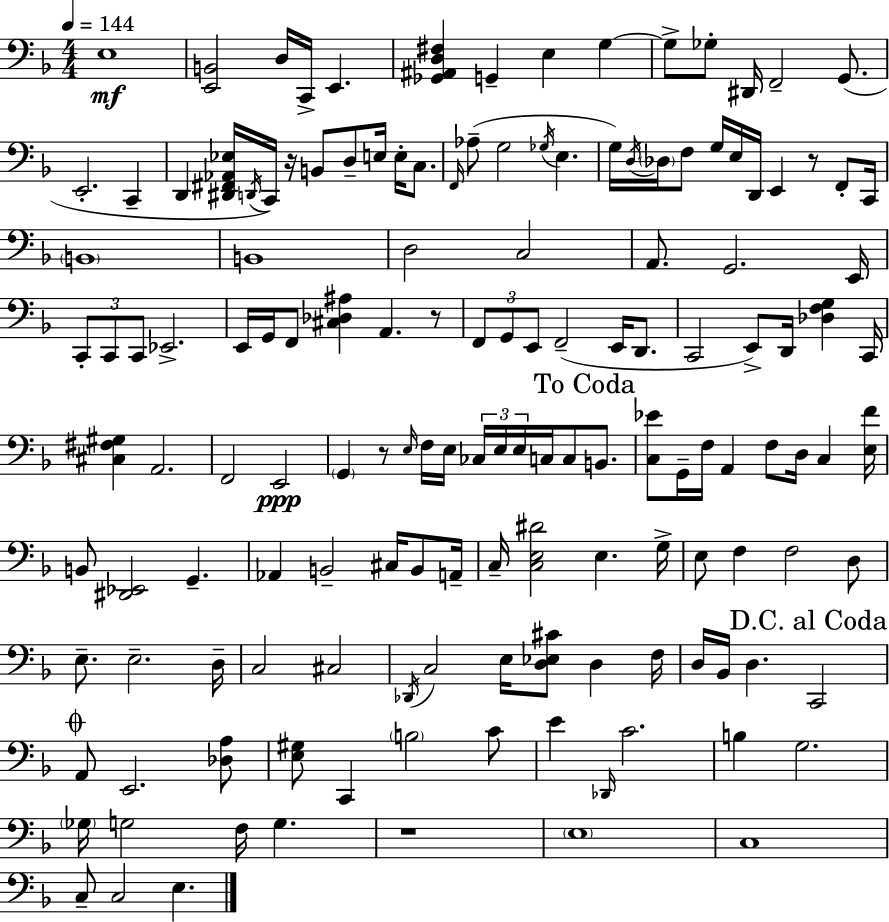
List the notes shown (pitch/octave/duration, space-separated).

E3/w [E2,B2]/h D3/s C2/s E2/q. [Gb2,A#2,D3,F#3]/q G2/q E3/q G3/q G3/e Gb3/e D#2/s F2/h G2/e. E2/h. C2/q D2/q [D#2,F#2,Ab2,Eb3]/s {D2/s} C2/s R/s B2/e D3/e E3/s E3/s C3/e. {F2/s} Ab3/e G3/h {Gb3/s} E3/q. G3/s {D3/s} Db3/s F3/e G3/s E3/s D2/s E2/q R/e F2/e C2/s B2/w B2/w D3/h C3/h A2/e. G2/h. E2/s 3(C2/e C2/e C2/e) Eb2/h. E2/s G2/s F2/e [C#3,Db3,A#3]/q A2/q. R/e 3(F2/e G2/e E2/e) F2/h E2/s D2/e. C2/h E2/e D2/s [Db3,F3,G3]/q C2/s [C#3,F#3,G#3]/q A2/h. F2/h E2/h G2/q R/e {E3/s} F3/s E3/s 3(Cb3/s E3/s E3/s) C3/s C3/e B2/e. [C3,Eb4]/e G2/s F3/s A2/q F3/e D3/s C3/q [E3,F4]/s B2/e [D#2,Eb2]/h G2/q. Ab2/q B2/h C#3/s B2/e A2/s C3/s [C3,E3,D#4]/h E3/q. G3/s E3/e F3/q F3/h D3/e E3/e. E3/h. D3/s C3/h C#3/h {Db2/s} C3/h E3/s [D3,Eb3,C#4]/e D3/q F3/s D3/s Bb2/s D3/q. C2/h A2/e E2/h. [Db3,A3]/e [E3,G#3]/e C2/q B3/h C4/e E4/q {Db2/s} C4/h. B3/q G3/h. Gb3/s G3/h F3/s G3/q. R/w E3/w C3/w C3/e C3/h E3/q.